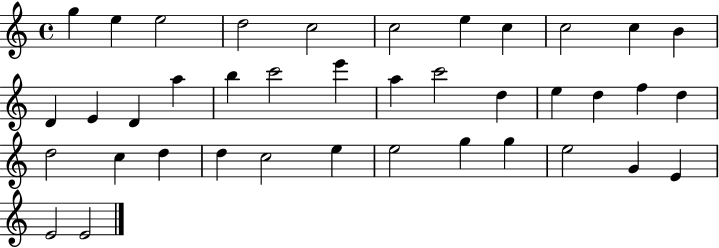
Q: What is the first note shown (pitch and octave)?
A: G5